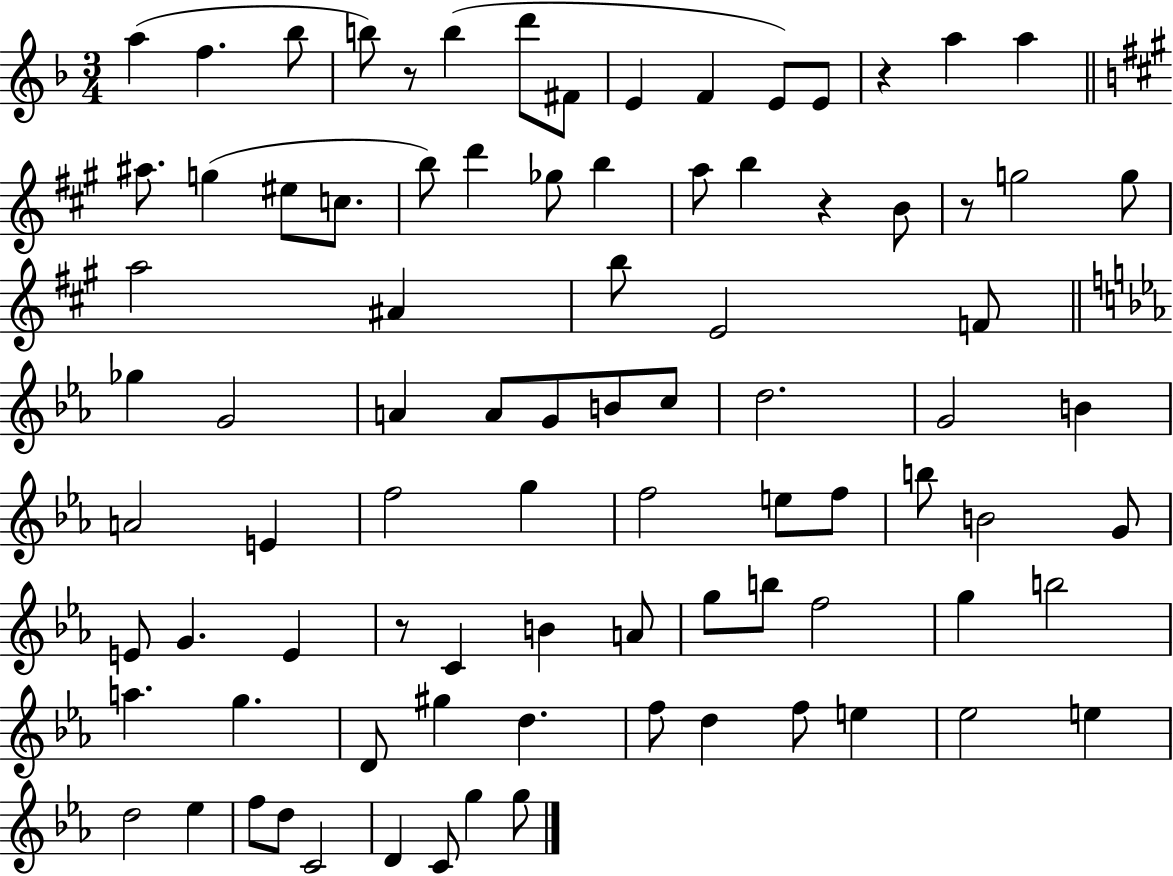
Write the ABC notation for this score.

X:1
T:
M:3/4
L:1/8
K:F
(a2 f3 b | =b) z (=b2 d' ^F | E2 F2 E) E | z2 a2 a2 ||
K:A
^a3/2 (=g2 ^e =c3/2 | b) d'2 _g b2 | a b2 z2 B | z =g4 =g |
a4 ^A2 | b E4 =F ||
K:Cm
_g2 =G4 | =A2 =A G =B c | d6 | G4 =B2 |
=A4 =E2 | f4 g2 | f4 =e f | =b =B4 G |
=E G3 =E2 | z C2 =B2 =A | g =b f4 | g2 =b4 |
=a3 g3 | D ^g2 d3 | f d2 f =e2 | e4 =e2 |
d4 e2 | f d C4 | D2 C g2 g |]